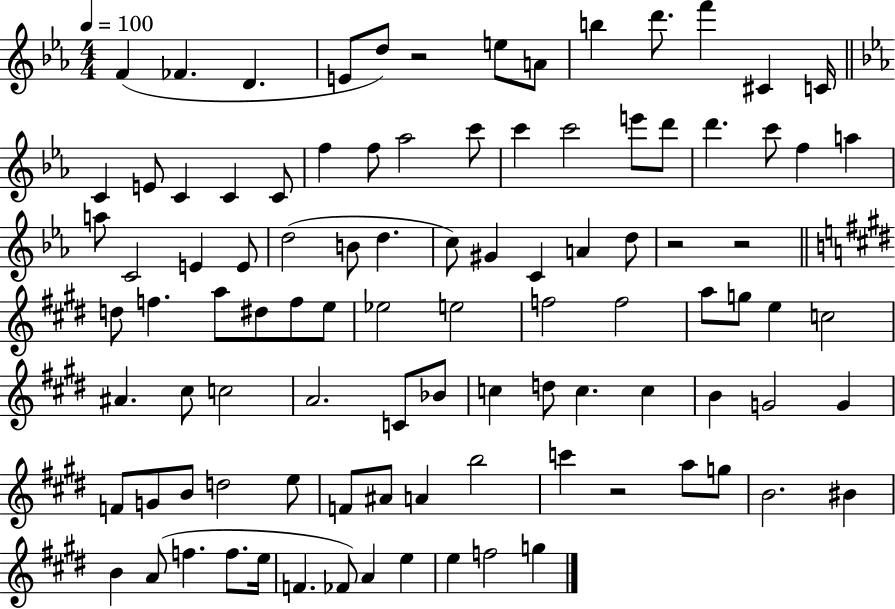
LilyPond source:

{
  \clef treble
  \numericTimeSignature
  \time 4/4
  \key ees \major
  \tempo 4 = 100
  f'4( fes'4. d'4. | e'8 d''8) r2 e''8 a'8 | b''4 d'''8. f'''4 cis'4 c'16 | \bar "||" \break \key ees \major c'4 e'8 c'4 c'4 c'8 | f''4 f''8 aes''2 c'''8 | c'''4 c'''2 e'''8 d'''8 | d'''4. c'''8 f''4 a''4 | \break a''8 c'2 e'4 e'8 | d''2( b'8 d''4. | c''8) gis'4 c'4 a'4 d''8 | r2 r2 | \break \bar "||" \break \key e \major d''8 f''4. a''8 dis''8 f''8 e''8 | ees''2 e''2 | f''2 f''2 | a''8 g''8 e''4 c''2 | \break ais'4. cis''8 c''2 | a'2. c'8 bes'8 | c''4 d''8 c''4. c''4 | b'4 g'2 g'4 | \break f'8 g'8 b'8 d''2 e''8 | f'8 ais'8 a'4 b''2 | c'''4 r2 a''8 g''8 | b'2. bis'4 | \break b'4 a'8( f''4. f''8. e''16 | f'4. fes'8) a'4 e''4 | e''4 f''2 g''4 | \bar "|."
}